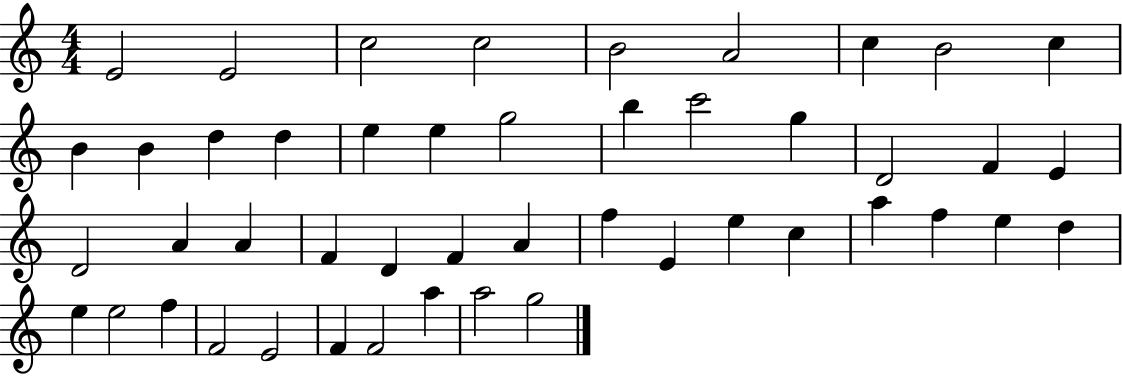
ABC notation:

X:1
T:
M:4/4
L:1/8
K:C
E4 E4 | c4 c4 | B4 A4 | c2 B4 c2 |
B2 B2 d2 d2 | e2 e2 g4 | b2 c'4 g2 | D4 F2 E2 |
D4 A2 A2 | F2 D2 F2 A2 | f2 E2 e2 c2 | a2 f2 e2 d2 |
e2 e4 f2 | F4 E4 | F2 F4 a2 | a4 g4 |]